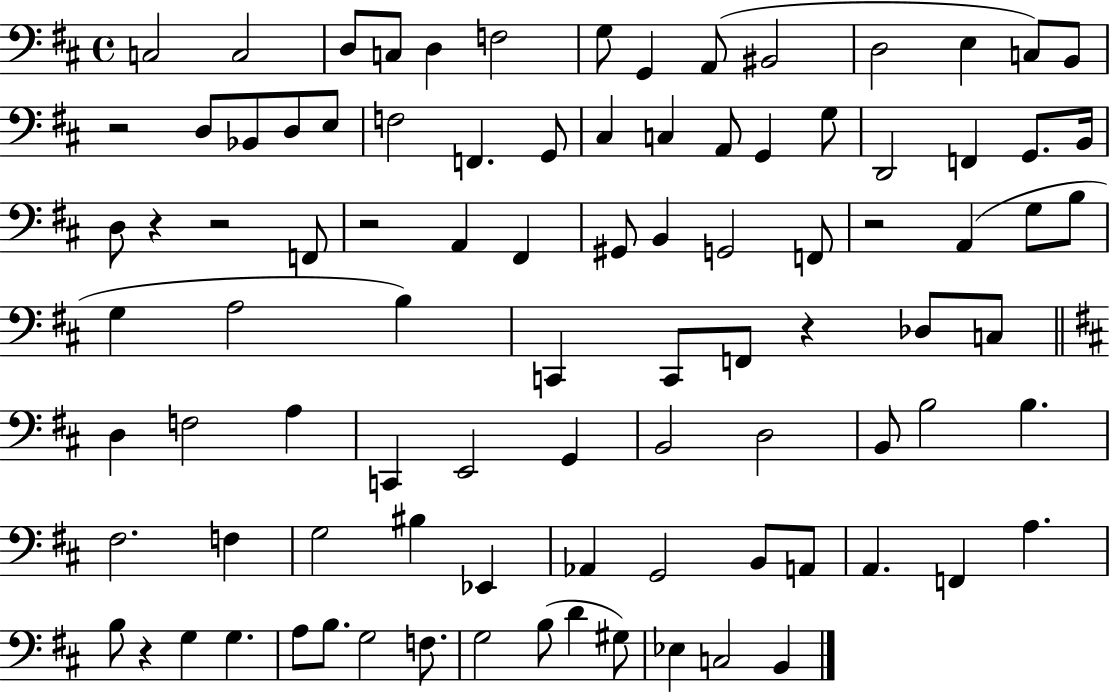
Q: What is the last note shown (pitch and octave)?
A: B2